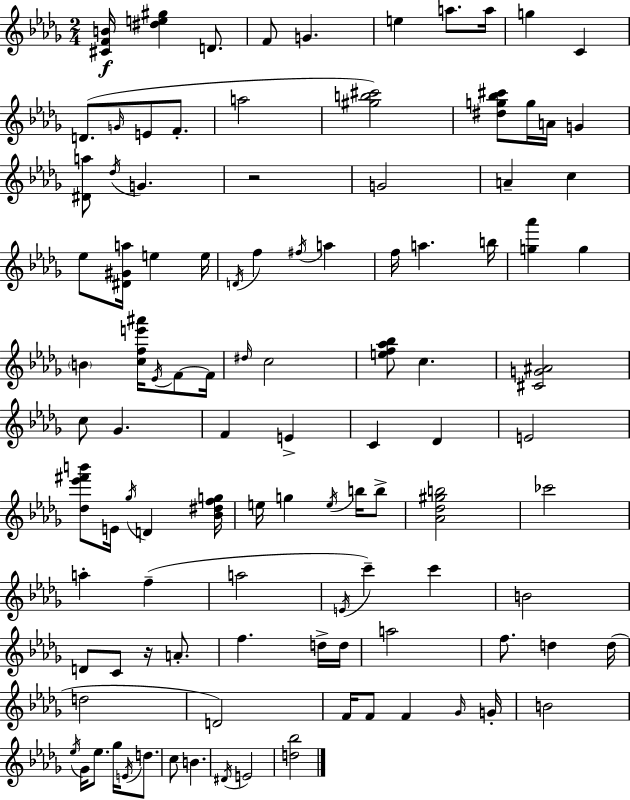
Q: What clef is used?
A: treble